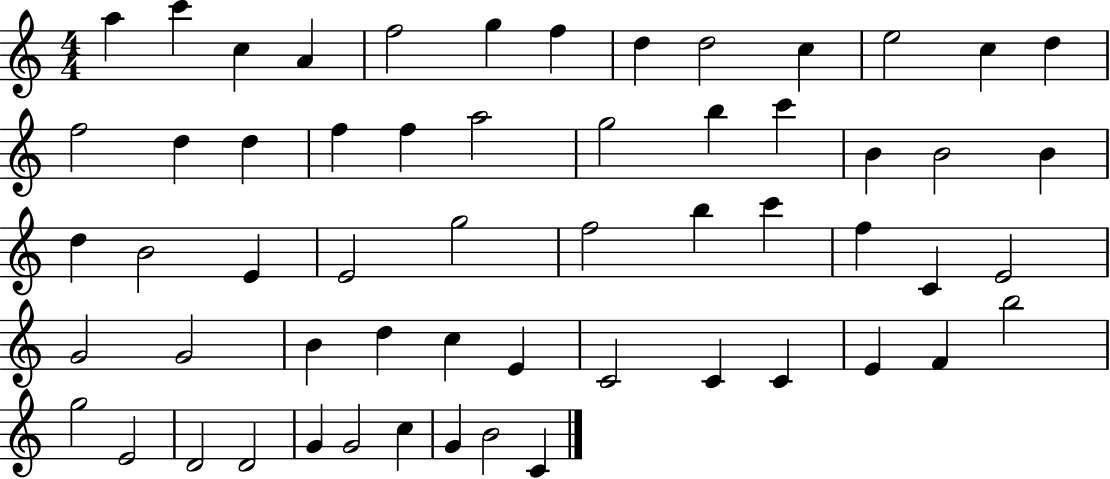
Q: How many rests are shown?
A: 0